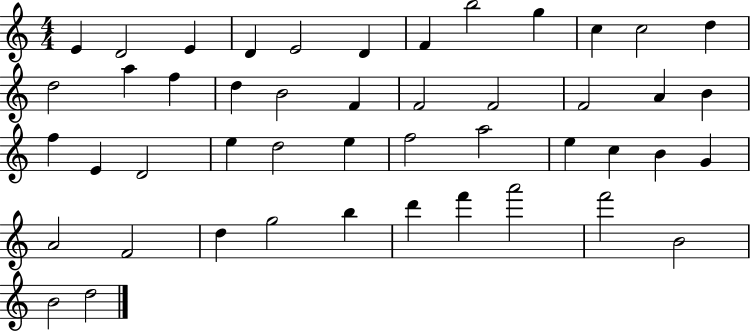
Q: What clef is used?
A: treble